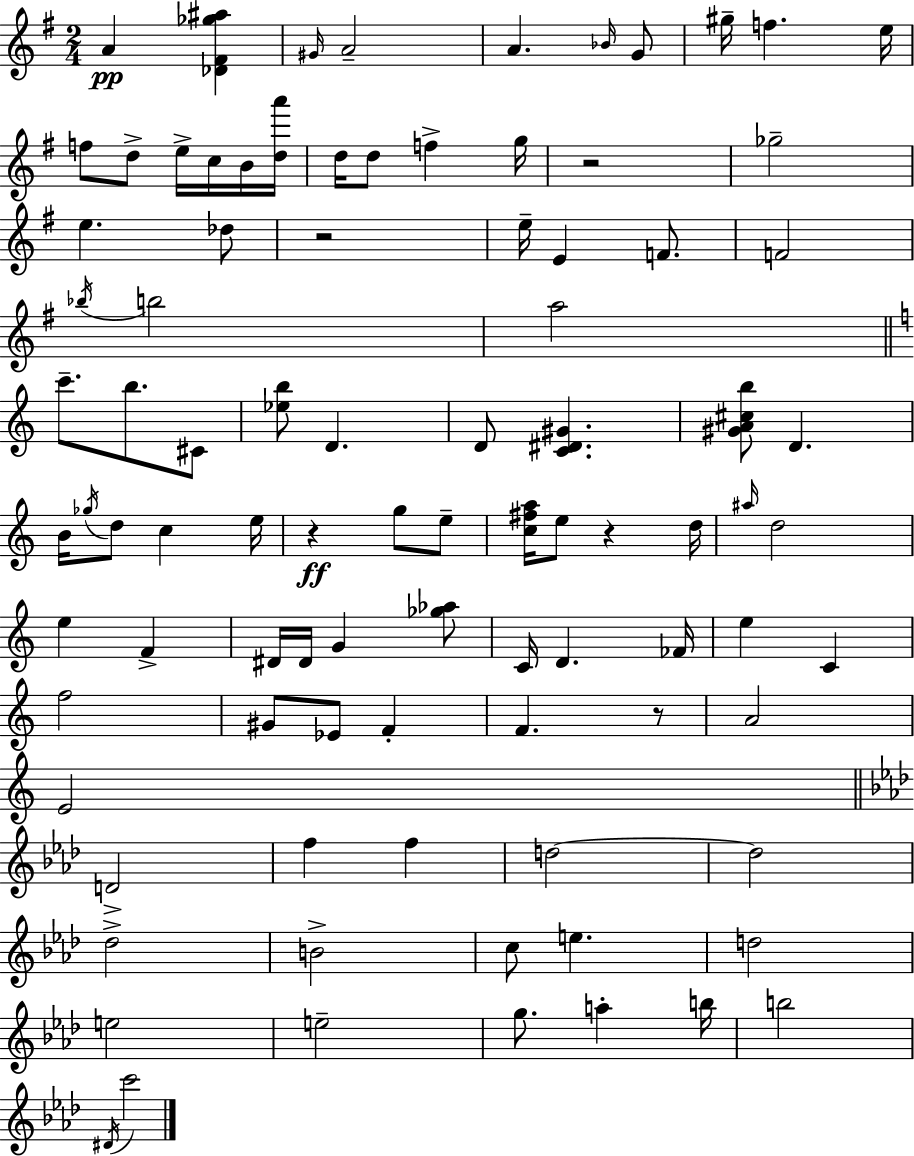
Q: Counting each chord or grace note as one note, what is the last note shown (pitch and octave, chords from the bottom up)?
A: C6